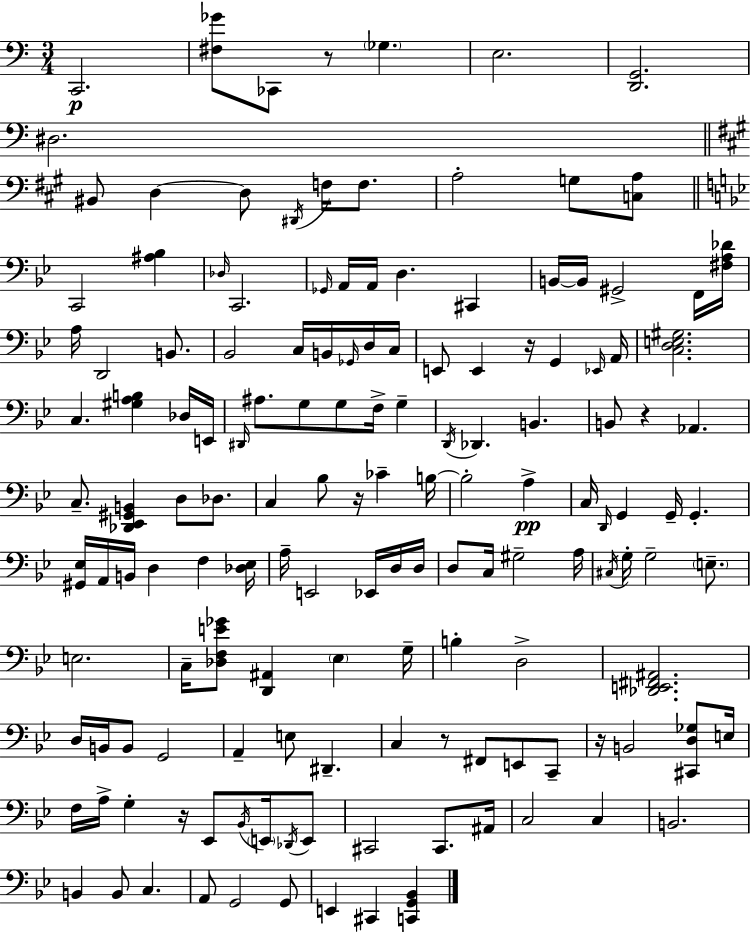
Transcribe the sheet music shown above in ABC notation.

X:1
T:
M:3/4
L:1/8
K:Am clef=bass
!p!C,,6 | [^F,_G] _C,, z _G,3 | E,6 | [D,,G,,]6 |
^D,6 ||
K:A clef=bass
^B,, D,2- D, {/^D,,/2} =F,/2 =F,3/2 | .A,4 =G, [=C,A,] ||
K:Gm clef=bass
C,,4 [^A,B,]2 | {_D,/2} C,,6 | {_G,,/2} A,,/2 A,,/2 D,3 ^C,,2 | =B,,/2- =B,,/2 !accent!^G,,4 F,,/2 [^F,A,_D]/2 |
A,/2 D,,4 =B,,3/2 | B,,4 C,/2 =B,,/2 {_G,,/2} D,/2 C,/2 | =E,, =E,,2 z/2 G,,2 {_E,,/2} A,,/2 | [C,D,=E,^G,]6 |
C,3 [^G,A,=B,]2 _D,/2 =E,,/2 | {^D,,/2} ^A,3/2 G, G, !accent!F,/2 !tenuto!G,2 | {/D,,/2} _D,,3 =B,,3 | =B,, z2 _A,,3 |
!tenuto!C,3/2 [_D,,E,,^G,,=B,,]2 =D, _D,3/2 | C,2 B, z/2 !tenuto!_C2 =B,/2- | .=B,4 !pp!!accent!A,2 | C,/2 {D,,/2} G,,2 !tenuto!G,,/2 .G,,3 |
[^G,,E,]/2 A,,/2 =B,,/2 D,2 F,2 [_D,E,]/2 | !tenuto!A,/2 =E,,4 _E,,/2 D,/2 D,/2 | D, C,/2 !tenuto!^G,4 A,/2 | {/^C,/2} .G,/2 !tenuto!G,4 !tenuto!=E,3/2 |
=E,6 | !tenuto!C,/2 [_D,F,=E_G] [=D,,^A,,]2 _E,2 !tenuto!=G,/2 | .=B,2 !accent!D,4 | [_D,,=E,,^F,,^A,,]6 |
D,/2 =B,,/2 =B,, G,,4 | !tenuto!A,,2 =E, !tenuto!^D,,3 | C,2 z ^F,, =E,, !tenuto!C,, | z/2 =B,,4 [^C,,D,_G,] =E,/2 |
F,/2 !accent!A,/2 .G,2 z/2 E,, {/B,,/2} =E,,/2 {/_D,,/2} =E,, | ^C,,4 ^C,,3/2 ^A,,/2 | C,4 C,2 | =B,,6 |
=B,,2 =B,, C,3 | A,, G,,4 G,, | =E,,2 ^C,,2 [=C,,G,,B,,]2 |]